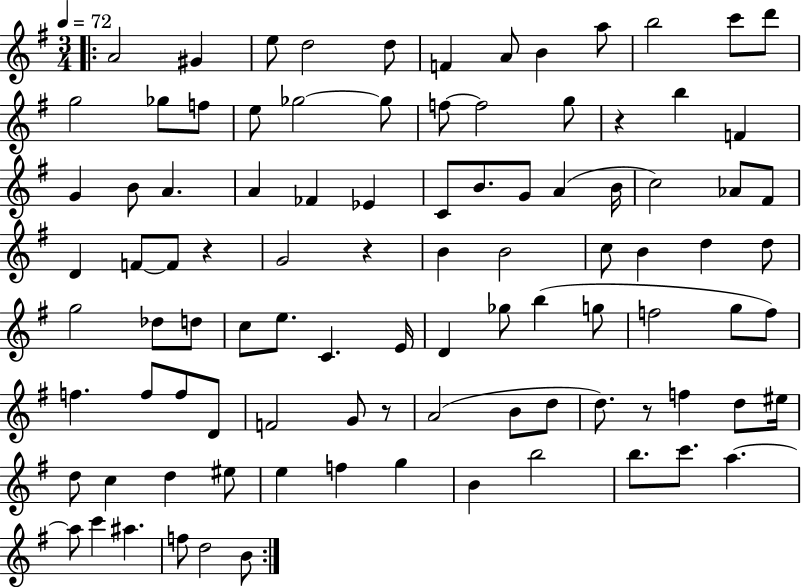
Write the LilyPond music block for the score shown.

{
  \clef treble
  \numericTimeSignature
  \time 3/4
  \key g \major
  \tempo 4 = 72
  \repeat volta 2 { \bar ".|:" a'2 gis'4 | e''8 d''2 d''8 | f'4 a'8 b'4 a''8 | b''2 c'''8 d'''8 | \break g''2 ges''8 f''8 | e''8 ges''2~ ges''8 | f''8~ f''2 g''8 | r4 b''4 f'4 | \break g'4 b'8 a'4. | a'4 fes'4 ees'4 | c'8 b'8. g'8 a'4( b'16 | c''2) aes'8 fis'8 | \break d'4 f'8~ f'8 r4 | g'2 r4 | b'4 b'2 | c''8 b'4 d''4 d''8 | \break g''2 des''8 d''8 | c''8 e''8. c'4. e'16 | d'4 ges''8 b''4( g''8 | f''2 g''8 f''8) | \break f''4. f''8 f''8 d'8 | f'2 g'8 r8 | a'2( b'8 d''8 | d''8.) r8 f''4 d''8 eis''16 | \break d''8 c''4 d''4 eis''8 | e''4 f''4 g''4 | b'4 b''2 | b''8. c'''8. a''4.~ | \break a''8 c'''4 ais''4. | f''8 d''2 b'8 | }
}